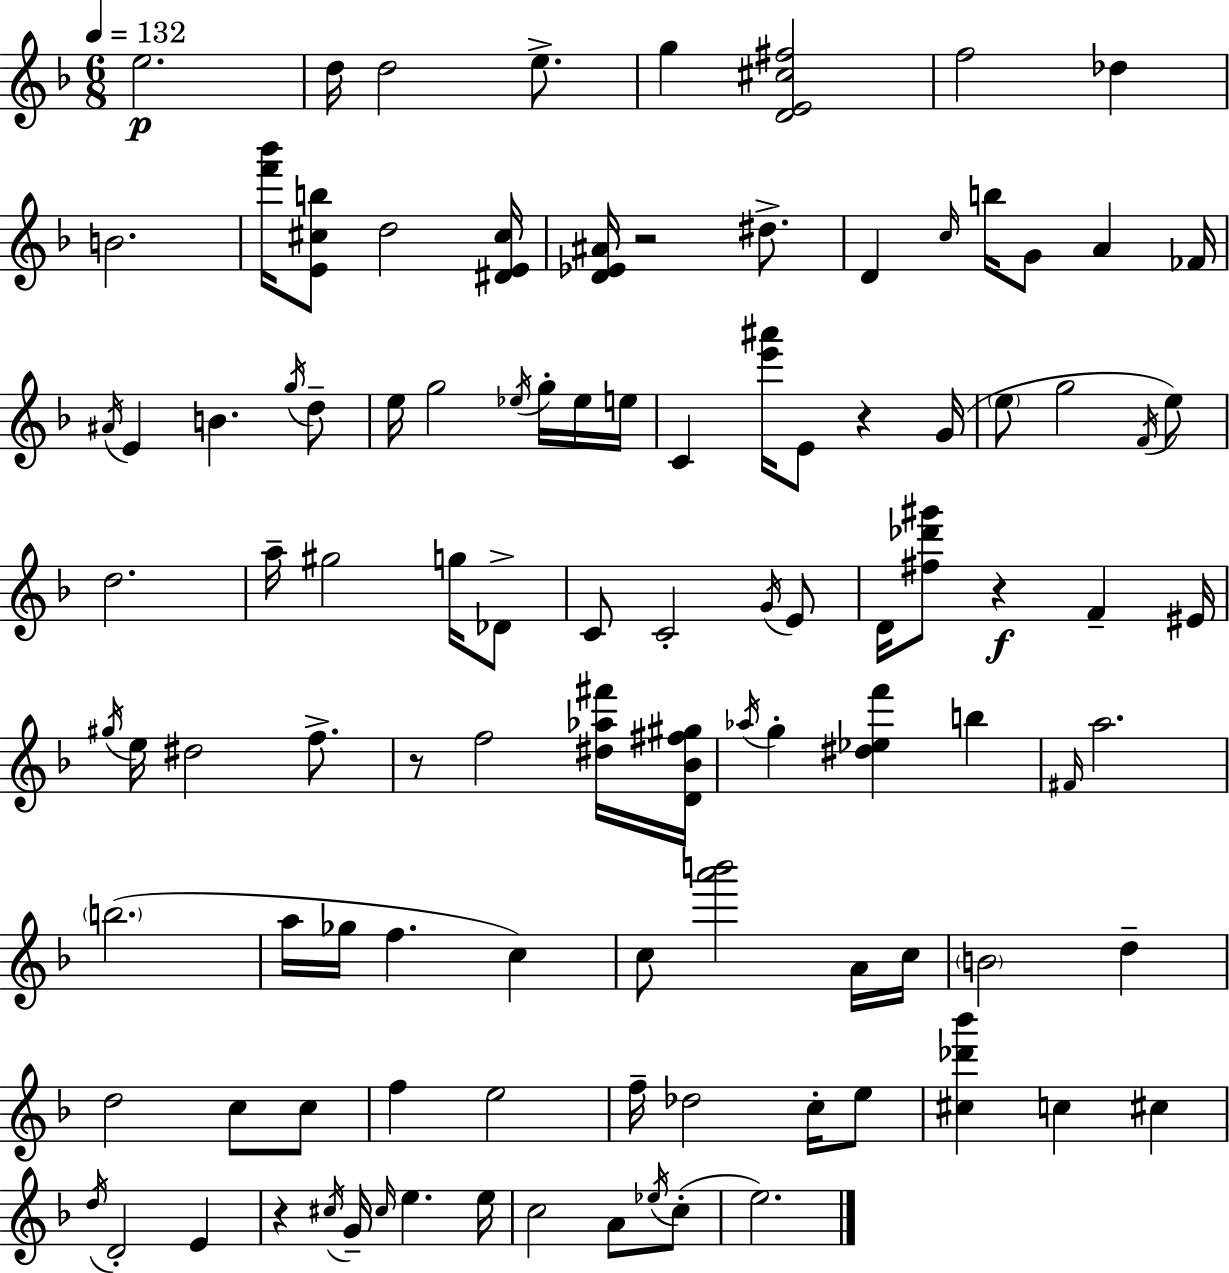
{
  \clef treble
  \numericTimeSignature
  \time 6/8
  \key f \major
  \tempo 4 = 132
  e''2.\p | d''16 d''2 e''8.-> | g''4 <d' e' cis'' fis''>2 | f''2 des''4 | \break b'2. | <f''' bes'''>16 <e' cis'' b''>8 d''2 <dis' e' cis''>16 | <d' ees' ais'>16 r2 dis''8.-> | d'4 \grace { c''16 } b''16 g'8 a'4 fes'16 | \break \acciaccatura { ais'16 } e'4 b'4. \acciaccatura { g''16 } d''8-- | e''16 g''2 \acciaccatura { ees''16 } g''16-. ees''16 e''16 | c'4 <e''' ais'''>16 e'8 r4 g'16( | \parenthesize e''8 g''2 \acciaccatura { f'16 } e''8) | \break d''2. | a''16-- gis''2 g''16 des'8-> | c'8 c'2-. \acciaccatura { g'16 } e'8 | d'16 <fis'' des''' gis'''>8 r4\f f'4-- eis'16 | \break \acciaccatura { gis''16 } e''16 dis''2 f''8.-> | r8 f''2 <dis'' aes'' fis'''>16 <d' bes' fis'' gis''>16 | \acciaccatura { aes''16 } g''4-. <dis'' ees'' f'''>4 b''4 | \grace { fis'16 } a''2. | \break \parenthesize b''2.( | a''16 ges''16 f''4. c''4) | c''8 <a''' b'''>2 a'16 c''16 | \parenthesize b'2 d''4-- | \break d''2 c''8 c''8 | f''4 e''2 | f''16-- des''2 c''16-. e''8 | <cis'' des''' bes'''>4 c''4 cis''4 | \break \acciaccatura { d''16 } d'2-. e'4 | r4 \acciaccatura { cis''16 } g'16-- \grace { cis''16 } e''4. e''16 | c''2 a'8 \acciaccatura { ees''16 }( c''8-. | e''2.) | \break \bar "|."
}